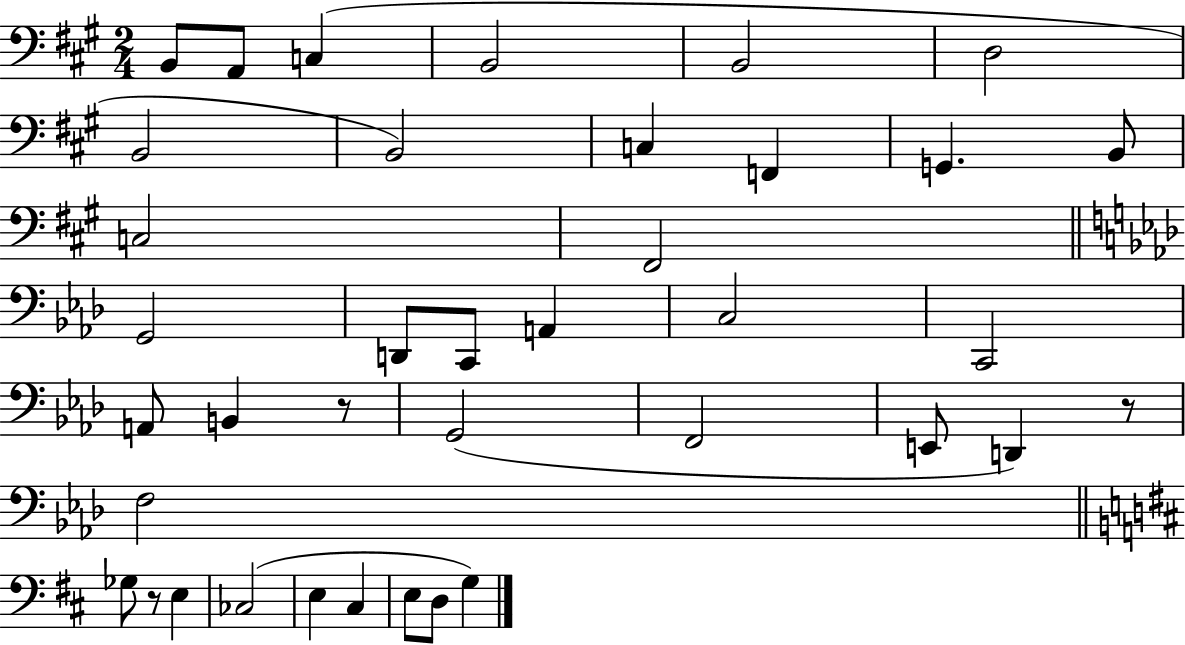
{
  \clef bass
  \numericTimeSignature
  \time 2/4
  \key a \major
  b,8 a,8 c4( | b,2 | b,2 | d2 | \break b,2 | b,2) | c4 f,4 | g,4. b,8 | \break c2 | fis,2 | \bar "||" \break \key aes \major g,2 | d,8 c,8 a,4 | c2 | c,2 | \break a,8 b,4 r8 | g,2( | f,2 | e,8 d,4) r8 | \break f2 | \bar "||" \break \key d \major ges8 r8 e4 | ces2( | e4 cis4 | e8 d8 g4) | \break \bar "|."
}